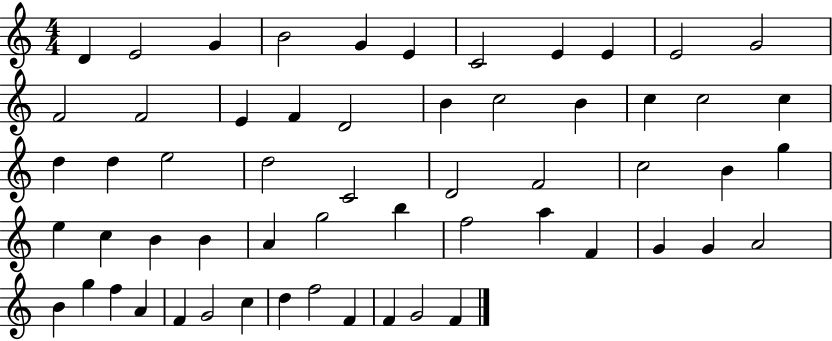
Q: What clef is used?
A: treble